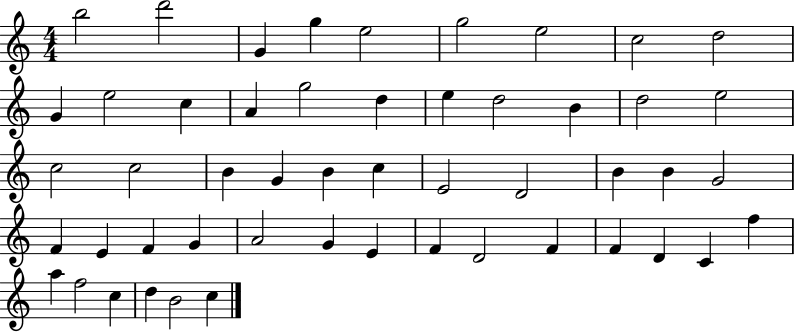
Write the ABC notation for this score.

X:1
T:
M:4/4
L:1/8
K:C
b4 d'4 | G2 g2 e4 | g4 e4 | c4 d4 |
G2 e4 c2 | A2 g4 d2 | e2 d4 B2 | d4 e4 |
c4 c4 | B2 G2 B2 c2 | E4 D4 | B2 B2 G4 |
F2 E2 F2 G2 | A4 G2 E2 | F2 D4 F2 | F2 D2 C2 f2 |
a2 f4 c2 | d2 B4 c2 |]